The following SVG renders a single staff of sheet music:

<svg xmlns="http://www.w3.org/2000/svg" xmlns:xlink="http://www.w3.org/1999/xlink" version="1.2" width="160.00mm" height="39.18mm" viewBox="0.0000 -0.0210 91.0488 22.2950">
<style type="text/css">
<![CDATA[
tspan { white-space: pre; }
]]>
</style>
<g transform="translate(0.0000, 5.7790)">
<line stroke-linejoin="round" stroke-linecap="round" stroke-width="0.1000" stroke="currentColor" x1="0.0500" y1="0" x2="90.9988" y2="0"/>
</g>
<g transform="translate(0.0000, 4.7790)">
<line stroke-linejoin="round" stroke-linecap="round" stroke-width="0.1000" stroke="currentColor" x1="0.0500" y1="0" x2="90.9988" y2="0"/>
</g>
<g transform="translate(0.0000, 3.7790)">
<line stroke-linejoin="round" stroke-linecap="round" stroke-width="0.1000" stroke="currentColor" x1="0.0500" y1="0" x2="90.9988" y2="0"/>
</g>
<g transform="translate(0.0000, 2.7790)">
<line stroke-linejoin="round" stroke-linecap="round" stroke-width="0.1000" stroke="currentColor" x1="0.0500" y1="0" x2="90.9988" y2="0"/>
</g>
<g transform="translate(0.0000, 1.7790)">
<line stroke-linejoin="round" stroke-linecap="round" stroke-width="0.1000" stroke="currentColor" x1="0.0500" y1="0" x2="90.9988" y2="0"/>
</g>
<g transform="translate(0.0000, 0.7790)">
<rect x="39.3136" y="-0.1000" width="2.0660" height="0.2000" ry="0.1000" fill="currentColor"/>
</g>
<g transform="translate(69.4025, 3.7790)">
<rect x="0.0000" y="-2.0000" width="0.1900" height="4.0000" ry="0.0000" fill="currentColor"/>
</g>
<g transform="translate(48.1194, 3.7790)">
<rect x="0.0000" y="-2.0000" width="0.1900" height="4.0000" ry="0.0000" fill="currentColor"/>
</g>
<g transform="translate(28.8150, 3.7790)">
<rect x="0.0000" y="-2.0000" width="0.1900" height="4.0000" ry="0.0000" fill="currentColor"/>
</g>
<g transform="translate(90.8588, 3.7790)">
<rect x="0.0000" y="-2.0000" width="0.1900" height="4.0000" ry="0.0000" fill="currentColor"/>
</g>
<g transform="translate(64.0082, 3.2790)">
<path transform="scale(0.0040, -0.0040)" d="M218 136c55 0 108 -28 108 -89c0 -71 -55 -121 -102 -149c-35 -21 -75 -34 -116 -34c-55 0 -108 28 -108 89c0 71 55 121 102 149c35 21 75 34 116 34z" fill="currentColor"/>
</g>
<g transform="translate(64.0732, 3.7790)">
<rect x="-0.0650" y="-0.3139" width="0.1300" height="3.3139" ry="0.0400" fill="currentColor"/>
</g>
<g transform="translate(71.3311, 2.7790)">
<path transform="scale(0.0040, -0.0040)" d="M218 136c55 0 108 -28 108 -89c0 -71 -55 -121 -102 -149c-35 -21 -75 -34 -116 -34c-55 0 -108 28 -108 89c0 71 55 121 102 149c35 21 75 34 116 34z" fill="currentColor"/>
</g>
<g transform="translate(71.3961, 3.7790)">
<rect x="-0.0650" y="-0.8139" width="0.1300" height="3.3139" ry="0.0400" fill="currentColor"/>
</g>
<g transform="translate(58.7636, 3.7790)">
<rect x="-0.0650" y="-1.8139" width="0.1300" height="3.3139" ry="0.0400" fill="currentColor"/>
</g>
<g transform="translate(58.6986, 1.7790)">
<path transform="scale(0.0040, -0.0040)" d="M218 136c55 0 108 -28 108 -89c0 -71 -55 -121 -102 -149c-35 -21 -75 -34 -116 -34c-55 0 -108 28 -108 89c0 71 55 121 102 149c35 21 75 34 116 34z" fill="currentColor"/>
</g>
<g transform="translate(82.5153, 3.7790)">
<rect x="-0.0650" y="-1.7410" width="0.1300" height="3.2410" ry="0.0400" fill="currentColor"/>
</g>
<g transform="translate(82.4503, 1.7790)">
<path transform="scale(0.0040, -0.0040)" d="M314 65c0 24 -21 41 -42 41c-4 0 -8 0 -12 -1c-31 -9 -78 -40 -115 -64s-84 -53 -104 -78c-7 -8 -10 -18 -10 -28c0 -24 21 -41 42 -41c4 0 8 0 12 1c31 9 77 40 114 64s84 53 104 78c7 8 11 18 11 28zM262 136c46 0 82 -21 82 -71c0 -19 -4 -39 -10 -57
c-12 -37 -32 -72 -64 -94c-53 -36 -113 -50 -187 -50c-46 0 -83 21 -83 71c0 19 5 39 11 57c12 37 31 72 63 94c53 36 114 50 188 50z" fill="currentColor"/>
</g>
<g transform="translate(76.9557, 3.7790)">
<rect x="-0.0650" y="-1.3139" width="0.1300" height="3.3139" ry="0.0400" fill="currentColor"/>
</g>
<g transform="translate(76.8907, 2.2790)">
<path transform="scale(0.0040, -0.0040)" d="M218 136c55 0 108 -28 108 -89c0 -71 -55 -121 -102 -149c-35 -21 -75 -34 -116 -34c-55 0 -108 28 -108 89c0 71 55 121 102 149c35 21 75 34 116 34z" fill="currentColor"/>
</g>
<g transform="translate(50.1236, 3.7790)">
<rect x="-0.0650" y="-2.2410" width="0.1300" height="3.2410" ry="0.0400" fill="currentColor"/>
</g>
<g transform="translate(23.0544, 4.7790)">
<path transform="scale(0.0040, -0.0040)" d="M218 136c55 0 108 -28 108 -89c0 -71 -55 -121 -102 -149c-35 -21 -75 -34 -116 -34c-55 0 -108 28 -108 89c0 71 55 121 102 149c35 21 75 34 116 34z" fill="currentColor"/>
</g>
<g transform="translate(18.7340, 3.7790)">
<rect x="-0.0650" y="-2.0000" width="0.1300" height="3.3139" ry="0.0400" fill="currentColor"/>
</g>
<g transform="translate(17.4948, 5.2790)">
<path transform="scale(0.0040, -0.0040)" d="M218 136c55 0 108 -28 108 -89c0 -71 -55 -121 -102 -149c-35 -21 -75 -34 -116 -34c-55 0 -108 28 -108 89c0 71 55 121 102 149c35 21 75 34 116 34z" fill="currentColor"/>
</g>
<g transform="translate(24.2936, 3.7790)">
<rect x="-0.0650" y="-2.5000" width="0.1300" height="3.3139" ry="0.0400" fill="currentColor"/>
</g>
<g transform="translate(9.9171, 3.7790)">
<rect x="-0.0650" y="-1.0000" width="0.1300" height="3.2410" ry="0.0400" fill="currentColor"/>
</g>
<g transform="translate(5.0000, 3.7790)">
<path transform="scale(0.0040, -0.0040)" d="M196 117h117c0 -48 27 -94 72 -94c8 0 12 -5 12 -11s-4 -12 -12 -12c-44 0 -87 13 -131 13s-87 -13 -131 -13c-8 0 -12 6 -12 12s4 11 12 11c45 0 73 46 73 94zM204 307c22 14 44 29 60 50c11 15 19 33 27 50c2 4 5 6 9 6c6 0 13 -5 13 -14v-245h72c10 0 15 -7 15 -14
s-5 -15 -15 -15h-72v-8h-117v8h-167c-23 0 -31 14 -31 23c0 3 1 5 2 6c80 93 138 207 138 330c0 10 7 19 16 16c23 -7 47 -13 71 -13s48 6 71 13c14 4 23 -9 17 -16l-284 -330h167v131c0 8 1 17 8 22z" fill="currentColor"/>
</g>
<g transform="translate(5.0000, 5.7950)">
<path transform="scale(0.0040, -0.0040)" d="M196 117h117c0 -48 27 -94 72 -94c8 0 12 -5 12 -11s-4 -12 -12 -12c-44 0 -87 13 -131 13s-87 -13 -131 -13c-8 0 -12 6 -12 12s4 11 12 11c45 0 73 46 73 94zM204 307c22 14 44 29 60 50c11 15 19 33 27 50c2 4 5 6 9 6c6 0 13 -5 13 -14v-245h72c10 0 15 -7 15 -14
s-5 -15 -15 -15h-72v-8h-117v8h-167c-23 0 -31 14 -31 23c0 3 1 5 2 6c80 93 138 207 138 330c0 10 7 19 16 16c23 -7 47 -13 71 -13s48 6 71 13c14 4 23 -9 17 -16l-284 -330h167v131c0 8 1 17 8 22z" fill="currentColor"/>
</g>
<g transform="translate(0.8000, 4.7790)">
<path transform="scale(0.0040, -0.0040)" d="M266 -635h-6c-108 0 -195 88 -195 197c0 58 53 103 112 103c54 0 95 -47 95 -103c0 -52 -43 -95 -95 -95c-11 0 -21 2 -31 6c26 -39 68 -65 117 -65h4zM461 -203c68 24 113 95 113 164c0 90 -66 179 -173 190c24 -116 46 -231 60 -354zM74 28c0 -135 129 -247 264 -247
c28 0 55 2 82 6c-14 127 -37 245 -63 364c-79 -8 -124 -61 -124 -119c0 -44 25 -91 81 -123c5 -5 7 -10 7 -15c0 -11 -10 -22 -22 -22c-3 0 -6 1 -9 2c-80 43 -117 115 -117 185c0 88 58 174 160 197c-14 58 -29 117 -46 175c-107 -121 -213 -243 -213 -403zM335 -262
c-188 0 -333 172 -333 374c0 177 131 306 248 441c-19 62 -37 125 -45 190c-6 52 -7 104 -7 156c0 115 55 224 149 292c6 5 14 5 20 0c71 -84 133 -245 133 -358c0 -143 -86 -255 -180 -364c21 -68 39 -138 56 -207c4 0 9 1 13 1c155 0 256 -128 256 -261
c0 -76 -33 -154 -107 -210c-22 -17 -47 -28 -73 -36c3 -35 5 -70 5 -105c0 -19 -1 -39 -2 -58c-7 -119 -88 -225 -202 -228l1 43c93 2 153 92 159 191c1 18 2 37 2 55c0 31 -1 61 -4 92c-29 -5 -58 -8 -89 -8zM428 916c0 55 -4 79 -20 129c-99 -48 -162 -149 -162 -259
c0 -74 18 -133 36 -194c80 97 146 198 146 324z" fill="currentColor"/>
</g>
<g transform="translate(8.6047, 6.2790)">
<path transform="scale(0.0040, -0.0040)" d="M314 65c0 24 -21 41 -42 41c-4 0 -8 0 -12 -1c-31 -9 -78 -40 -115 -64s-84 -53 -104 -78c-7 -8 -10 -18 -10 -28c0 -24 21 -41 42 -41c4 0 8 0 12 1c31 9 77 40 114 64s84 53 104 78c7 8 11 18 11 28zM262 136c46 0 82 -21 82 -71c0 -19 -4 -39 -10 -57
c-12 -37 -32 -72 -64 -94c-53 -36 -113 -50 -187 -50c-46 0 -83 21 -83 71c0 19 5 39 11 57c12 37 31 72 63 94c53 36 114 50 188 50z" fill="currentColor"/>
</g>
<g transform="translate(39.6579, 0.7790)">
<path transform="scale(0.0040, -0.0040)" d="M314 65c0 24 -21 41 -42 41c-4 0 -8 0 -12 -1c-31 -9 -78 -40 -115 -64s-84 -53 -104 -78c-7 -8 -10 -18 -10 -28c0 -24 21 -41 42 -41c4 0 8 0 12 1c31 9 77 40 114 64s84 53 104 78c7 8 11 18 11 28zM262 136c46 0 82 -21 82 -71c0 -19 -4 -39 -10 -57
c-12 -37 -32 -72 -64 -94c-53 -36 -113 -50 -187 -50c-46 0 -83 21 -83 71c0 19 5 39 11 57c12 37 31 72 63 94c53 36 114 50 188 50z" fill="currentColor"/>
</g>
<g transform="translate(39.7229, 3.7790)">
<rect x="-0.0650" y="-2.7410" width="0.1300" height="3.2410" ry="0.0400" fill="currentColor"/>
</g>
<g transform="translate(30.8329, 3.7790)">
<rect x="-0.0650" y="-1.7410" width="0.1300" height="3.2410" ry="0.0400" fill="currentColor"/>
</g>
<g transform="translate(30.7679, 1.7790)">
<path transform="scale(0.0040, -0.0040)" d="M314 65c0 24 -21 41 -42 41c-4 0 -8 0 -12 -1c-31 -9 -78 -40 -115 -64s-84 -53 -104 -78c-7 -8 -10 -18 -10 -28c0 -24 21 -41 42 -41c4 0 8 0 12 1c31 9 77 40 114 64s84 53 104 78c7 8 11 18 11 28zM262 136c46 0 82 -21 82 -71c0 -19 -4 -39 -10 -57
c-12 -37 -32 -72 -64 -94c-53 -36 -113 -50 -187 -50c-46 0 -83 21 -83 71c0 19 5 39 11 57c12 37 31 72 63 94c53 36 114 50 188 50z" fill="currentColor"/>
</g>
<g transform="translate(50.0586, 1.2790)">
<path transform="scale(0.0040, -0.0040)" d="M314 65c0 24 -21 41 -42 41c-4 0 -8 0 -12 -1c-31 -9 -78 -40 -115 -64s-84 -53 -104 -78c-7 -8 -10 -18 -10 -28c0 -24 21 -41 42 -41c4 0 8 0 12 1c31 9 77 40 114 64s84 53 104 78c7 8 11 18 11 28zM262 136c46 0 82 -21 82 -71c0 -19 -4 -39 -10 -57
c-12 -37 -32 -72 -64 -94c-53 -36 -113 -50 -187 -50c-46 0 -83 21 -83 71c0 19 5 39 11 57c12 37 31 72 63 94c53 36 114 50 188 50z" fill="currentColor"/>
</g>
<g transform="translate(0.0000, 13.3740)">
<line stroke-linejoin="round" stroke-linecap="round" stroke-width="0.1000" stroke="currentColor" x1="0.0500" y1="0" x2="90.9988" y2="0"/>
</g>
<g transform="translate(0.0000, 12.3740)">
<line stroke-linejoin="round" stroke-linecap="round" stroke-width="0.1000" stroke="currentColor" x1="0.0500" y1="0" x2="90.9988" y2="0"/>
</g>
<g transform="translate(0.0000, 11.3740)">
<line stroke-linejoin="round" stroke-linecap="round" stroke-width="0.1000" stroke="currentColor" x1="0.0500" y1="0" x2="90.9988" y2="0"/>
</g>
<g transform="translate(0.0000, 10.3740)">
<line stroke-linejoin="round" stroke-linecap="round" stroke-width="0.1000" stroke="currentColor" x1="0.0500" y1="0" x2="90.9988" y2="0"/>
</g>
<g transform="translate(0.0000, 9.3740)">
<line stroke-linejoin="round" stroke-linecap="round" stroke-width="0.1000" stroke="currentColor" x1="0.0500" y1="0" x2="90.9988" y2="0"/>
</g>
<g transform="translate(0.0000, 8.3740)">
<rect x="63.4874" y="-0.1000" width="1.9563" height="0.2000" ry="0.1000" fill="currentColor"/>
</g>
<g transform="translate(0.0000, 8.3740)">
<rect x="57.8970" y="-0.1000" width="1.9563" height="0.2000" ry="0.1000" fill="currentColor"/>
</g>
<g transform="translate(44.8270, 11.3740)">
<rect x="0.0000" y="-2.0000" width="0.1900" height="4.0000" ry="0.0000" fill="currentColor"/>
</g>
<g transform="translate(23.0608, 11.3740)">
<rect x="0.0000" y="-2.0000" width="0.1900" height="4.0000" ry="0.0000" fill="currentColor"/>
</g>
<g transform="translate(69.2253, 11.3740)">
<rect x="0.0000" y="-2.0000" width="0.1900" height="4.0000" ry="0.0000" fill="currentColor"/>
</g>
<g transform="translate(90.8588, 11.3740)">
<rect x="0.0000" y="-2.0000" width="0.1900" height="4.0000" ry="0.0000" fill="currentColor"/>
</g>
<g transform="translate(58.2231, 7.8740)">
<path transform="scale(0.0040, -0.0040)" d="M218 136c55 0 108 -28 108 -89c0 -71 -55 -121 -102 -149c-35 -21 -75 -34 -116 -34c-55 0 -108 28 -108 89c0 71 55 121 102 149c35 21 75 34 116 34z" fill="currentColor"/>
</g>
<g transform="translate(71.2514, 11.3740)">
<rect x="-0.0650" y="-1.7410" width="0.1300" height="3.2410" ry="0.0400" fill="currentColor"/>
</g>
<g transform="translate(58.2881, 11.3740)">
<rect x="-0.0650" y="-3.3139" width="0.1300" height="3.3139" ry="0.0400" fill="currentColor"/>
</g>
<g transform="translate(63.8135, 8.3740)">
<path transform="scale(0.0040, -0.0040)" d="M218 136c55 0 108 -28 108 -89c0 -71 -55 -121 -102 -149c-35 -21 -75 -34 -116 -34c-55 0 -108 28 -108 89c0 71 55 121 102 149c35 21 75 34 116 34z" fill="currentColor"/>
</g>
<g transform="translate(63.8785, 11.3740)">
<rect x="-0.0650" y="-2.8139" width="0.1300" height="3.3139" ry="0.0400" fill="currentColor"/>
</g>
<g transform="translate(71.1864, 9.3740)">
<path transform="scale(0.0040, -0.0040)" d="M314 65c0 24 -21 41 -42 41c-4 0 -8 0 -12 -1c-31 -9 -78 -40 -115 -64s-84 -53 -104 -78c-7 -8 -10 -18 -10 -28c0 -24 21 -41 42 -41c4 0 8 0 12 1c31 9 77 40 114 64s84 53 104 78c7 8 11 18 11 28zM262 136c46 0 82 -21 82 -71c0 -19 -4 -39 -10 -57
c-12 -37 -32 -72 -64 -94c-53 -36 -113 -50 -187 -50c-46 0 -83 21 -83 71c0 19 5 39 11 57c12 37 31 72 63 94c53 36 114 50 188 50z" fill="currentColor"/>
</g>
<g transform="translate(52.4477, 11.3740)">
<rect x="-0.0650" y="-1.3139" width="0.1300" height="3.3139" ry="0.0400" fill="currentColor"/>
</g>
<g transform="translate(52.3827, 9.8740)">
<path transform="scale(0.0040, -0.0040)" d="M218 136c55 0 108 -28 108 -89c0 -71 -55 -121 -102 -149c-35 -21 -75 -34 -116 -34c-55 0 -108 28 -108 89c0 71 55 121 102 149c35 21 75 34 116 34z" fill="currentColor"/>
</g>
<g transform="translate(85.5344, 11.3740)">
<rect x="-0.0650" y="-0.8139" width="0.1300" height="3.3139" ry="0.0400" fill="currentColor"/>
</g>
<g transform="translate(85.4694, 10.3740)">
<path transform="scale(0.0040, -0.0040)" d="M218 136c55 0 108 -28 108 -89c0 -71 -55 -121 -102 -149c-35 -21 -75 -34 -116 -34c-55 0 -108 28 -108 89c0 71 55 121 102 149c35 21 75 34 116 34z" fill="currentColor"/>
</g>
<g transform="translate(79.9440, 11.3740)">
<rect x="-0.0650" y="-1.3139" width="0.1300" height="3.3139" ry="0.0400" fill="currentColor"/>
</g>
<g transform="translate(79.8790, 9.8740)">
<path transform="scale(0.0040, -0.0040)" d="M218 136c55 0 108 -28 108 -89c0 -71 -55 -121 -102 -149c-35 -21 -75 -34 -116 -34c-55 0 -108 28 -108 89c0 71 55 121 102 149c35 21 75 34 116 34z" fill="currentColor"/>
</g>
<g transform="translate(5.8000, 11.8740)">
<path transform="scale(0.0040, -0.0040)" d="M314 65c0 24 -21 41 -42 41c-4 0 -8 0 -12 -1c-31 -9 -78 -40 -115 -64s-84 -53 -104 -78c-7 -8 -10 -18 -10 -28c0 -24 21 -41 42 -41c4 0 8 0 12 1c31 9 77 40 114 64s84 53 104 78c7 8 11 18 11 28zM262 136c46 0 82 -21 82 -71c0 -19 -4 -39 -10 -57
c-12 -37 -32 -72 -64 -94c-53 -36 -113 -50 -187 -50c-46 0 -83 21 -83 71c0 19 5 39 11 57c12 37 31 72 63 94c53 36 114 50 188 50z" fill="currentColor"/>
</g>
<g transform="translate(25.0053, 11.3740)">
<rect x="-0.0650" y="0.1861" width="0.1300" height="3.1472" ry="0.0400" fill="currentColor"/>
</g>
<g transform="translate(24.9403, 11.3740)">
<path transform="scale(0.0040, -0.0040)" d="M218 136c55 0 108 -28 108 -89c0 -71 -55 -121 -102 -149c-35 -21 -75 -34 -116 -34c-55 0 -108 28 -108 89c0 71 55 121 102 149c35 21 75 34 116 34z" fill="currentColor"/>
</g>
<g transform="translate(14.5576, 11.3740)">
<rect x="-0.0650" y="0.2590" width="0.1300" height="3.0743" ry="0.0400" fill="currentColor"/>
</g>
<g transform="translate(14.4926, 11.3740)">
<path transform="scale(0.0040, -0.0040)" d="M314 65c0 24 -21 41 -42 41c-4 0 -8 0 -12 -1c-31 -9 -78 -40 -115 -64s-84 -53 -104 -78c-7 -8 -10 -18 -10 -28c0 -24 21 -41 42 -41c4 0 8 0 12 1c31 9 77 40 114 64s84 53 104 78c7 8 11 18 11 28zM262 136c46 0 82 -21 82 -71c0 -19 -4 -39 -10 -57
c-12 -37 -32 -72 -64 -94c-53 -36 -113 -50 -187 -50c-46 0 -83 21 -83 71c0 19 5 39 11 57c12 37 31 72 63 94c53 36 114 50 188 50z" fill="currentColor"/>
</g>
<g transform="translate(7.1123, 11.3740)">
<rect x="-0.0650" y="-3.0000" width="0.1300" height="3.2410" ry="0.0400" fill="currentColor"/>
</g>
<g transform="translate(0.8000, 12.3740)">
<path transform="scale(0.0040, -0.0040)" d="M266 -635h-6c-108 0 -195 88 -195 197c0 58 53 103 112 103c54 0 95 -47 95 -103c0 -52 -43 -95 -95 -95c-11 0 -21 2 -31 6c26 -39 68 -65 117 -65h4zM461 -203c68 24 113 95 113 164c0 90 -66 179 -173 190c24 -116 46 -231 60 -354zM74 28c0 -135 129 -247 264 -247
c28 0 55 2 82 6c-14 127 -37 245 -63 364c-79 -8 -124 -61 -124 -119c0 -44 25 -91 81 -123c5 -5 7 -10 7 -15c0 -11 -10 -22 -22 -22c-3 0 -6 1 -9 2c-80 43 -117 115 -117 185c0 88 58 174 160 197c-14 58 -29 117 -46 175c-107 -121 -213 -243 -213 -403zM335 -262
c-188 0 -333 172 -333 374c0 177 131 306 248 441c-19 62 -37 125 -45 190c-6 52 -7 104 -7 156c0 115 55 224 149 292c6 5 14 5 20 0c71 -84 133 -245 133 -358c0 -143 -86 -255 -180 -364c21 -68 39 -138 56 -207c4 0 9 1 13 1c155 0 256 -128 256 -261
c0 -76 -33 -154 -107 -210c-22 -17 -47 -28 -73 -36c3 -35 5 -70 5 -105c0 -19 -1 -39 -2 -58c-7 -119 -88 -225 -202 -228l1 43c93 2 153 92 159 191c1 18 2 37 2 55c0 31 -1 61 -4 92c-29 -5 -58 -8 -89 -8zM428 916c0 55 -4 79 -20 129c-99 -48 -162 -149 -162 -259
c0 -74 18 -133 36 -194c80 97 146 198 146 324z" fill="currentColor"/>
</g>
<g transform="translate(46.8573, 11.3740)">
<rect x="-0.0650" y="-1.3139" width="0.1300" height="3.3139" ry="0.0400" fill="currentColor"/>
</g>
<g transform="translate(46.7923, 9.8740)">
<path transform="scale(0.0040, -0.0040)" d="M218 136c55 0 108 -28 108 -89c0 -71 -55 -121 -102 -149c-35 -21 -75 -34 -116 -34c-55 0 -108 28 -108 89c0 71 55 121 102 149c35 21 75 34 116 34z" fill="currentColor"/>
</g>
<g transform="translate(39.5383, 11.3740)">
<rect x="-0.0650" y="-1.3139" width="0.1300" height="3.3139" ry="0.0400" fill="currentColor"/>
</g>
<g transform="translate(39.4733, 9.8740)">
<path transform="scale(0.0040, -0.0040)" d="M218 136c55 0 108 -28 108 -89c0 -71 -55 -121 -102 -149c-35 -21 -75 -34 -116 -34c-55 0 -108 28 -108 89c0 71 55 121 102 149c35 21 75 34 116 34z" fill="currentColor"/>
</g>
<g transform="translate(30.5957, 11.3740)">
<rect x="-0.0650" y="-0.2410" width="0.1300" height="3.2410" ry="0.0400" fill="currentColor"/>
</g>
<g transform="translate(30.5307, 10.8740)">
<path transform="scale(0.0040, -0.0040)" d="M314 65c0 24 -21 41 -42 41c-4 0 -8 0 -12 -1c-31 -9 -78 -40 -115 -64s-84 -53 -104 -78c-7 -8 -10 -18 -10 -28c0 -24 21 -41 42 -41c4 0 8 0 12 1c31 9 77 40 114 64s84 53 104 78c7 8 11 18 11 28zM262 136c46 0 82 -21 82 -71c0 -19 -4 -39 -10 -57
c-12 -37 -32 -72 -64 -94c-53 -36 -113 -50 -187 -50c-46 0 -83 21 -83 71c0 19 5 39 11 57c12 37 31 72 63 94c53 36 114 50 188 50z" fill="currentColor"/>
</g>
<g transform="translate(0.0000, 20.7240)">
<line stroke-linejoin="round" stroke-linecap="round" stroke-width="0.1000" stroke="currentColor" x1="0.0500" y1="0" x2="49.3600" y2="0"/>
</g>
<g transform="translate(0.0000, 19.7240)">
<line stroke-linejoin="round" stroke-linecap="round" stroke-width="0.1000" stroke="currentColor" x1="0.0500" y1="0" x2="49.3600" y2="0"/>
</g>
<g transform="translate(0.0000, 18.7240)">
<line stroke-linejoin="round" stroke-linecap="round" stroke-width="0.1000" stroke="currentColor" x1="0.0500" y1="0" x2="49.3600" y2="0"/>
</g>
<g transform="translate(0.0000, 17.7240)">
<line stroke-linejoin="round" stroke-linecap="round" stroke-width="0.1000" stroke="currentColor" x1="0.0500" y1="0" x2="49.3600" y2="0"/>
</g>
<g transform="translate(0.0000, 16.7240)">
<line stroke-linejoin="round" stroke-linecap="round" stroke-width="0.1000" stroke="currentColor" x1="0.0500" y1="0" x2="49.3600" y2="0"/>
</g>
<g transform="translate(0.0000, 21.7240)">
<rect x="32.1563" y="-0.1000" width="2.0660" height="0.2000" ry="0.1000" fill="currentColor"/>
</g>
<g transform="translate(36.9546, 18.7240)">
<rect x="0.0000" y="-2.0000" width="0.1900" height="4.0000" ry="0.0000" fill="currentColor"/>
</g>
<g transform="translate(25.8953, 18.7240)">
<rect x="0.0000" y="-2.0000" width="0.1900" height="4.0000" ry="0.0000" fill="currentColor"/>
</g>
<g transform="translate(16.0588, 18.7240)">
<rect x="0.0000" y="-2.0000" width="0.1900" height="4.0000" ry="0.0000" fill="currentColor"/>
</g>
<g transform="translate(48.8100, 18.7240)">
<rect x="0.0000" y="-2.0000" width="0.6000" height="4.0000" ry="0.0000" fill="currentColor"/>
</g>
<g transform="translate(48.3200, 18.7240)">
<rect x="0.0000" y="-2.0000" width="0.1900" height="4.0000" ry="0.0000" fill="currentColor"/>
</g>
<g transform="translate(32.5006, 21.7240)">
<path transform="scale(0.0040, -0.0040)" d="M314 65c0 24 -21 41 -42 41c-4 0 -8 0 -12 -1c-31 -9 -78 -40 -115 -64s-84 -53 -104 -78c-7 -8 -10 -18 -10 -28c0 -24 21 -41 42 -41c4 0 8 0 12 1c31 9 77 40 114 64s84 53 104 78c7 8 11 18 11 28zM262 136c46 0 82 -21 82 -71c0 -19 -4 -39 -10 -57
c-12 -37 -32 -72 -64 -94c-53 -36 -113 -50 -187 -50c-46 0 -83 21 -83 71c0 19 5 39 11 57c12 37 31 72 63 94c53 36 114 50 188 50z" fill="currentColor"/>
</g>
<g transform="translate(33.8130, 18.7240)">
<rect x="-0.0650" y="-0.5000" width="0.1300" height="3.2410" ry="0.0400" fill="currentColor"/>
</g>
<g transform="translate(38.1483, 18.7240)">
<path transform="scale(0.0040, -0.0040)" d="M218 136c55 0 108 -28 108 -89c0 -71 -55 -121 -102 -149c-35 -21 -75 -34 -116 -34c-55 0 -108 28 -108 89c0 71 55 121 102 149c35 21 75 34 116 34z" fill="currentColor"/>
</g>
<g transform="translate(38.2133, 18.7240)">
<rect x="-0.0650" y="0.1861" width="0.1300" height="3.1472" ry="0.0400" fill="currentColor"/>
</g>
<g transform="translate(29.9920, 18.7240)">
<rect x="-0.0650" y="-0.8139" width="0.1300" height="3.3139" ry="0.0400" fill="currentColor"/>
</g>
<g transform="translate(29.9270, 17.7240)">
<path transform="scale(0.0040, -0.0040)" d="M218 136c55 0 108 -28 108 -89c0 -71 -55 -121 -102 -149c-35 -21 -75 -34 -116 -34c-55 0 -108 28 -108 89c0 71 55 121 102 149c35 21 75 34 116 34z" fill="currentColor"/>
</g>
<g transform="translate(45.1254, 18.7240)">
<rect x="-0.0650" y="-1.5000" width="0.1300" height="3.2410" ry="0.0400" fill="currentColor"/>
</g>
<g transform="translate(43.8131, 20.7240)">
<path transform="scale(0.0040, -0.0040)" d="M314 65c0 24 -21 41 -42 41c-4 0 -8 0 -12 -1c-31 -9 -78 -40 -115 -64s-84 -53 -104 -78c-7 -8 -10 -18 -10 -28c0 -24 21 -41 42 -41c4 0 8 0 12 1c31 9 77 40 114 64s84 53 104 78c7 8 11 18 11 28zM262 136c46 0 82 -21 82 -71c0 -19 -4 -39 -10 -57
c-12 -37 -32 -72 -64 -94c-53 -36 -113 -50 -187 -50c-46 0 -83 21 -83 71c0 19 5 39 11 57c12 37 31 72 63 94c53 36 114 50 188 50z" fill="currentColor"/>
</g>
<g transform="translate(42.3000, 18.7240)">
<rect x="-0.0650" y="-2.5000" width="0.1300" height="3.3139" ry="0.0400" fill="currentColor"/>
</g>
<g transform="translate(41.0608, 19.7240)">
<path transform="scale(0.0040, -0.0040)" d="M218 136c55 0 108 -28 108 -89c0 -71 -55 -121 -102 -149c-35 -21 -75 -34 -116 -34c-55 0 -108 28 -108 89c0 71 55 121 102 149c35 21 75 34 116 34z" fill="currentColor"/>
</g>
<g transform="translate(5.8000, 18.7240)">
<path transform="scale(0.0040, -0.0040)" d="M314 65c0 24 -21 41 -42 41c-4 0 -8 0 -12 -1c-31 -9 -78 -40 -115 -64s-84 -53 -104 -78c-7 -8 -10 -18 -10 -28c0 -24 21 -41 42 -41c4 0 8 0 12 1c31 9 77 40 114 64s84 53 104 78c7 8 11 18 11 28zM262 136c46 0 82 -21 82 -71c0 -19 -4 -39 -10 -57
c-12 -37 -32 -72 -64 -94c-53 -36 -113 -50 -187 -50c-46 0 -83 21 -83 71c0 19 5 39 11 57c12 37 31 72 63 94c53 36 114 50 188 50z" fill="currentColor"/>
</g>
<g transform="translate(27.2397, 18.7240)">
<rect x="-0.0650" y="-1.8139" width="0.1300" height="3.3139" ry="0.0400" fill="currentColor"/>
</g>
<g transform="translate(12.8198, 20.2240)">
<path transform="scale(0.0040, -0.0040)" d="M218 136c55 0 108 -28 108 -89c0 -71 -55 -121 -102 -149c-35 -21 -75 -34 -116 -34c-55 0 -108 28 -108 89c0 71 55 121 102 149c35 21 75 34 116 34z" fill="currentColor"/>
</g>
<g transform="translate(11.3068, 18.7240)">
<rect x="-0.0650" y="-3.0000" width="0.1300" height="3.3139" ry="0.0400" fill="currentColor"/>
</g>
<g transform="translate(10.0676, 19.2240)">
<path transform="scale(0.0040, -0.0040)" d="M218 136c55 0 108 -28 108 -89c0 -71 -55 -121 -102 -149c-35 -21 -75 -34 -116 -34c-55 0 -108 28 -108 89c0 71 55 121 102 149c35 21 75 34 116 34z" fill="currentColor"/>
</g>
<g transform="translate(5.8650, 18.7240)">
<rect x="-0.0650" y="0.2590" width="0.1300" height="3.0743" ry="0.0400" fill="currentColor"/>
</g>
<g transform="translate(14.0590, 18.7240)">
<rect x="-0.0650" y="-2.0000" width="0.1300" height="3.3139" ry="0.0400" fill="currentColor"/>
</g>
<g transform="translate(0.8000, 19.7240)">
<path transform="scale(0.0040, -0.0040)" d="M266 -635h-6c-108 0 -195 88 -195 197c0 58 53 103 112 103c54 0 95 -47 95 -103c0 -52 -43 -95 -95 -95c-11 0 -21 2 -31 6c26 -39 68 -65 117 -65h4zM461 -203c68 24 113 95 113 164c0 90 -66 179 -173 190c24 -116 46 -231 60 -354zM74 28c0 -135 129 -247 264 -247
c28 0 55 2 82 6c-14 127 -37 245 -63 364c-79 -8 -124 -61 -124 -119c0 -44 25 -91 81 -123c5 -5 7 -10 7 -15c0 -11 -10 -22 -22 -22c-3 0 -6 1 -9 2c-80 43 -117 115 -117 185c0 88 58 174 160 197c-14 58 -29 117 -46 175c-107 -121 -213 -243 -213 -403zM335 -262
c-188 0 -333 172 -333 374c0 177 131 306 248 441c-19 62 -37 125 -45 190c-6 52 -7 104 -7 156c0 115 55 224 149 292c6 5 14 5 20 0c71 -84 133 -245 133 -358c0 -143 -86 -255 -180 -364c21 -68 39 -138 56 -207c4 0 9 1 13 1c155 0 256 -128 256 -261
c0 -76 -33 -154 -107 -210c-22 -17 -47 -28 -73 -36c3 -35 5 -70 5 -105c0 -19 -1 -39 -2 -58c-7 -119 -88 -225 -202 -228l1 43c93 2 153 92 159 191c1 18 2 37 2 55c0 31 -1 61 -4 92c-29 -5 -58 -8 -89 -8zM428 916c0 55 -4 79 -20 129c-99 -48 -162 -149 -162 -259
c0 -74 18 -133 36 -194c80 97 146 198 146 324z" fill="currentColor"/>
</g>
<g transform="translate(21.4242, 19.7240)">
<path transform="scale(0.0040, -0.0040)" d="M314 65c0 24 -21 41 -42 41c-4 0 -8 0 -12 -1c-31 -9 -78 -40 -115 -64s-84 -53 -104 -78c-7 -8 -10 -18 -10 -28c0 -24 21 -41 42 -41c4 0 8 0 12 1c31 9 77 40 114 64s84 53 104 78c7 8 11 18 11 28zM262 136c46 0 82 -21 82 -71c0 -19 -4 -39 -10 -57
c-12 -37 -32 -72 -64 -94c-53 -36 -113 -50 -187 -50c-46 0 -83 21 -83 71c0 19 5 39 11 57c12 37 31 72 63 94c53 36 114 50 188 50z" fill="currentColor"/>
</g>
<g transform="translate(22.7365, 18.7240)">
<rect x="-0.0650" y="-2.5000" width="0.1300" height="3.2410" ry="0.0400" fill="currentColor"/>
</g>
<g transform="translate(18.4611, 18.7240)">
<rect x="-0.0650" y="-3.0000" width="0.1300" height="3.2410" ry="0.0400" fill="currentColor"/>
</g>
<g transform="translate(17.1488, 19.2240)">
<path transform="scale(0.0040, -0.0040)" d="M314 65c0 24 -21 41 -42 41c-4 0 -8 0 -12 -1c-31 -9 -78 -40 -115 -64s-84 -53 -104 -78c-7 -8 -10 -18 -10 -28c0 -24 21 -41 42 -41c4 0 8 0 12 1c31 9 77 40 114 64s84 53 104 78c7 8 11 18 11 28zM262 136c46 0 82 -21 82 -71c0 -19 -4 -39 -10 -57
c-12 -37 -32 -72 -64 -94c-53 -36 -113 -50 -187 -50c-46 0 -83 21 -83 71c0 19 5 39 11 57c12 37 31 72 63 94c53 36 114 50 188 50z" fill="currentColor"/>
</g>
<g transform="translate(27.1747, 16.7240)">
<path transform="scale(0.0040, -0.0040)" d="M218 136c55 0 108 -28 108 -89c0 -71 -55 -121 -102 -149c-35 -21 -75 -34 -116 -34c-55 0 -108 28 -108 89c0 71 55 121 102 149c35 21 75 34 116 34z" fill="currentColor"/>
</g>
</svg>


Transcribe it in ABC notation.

X:1
T:
M:4/4
L:1/8
K:C
D4 F2 G2 | f4 a4 | g4 f2 c2 | d2 e2 f4 |
A4 B4 | B2 c4 e2 | e2 e2 b2 a2 | f4 e2 d2 |
B4 A2 F2 | A4 G4 | f2 d2 C4 | B2 G2 E4 |]